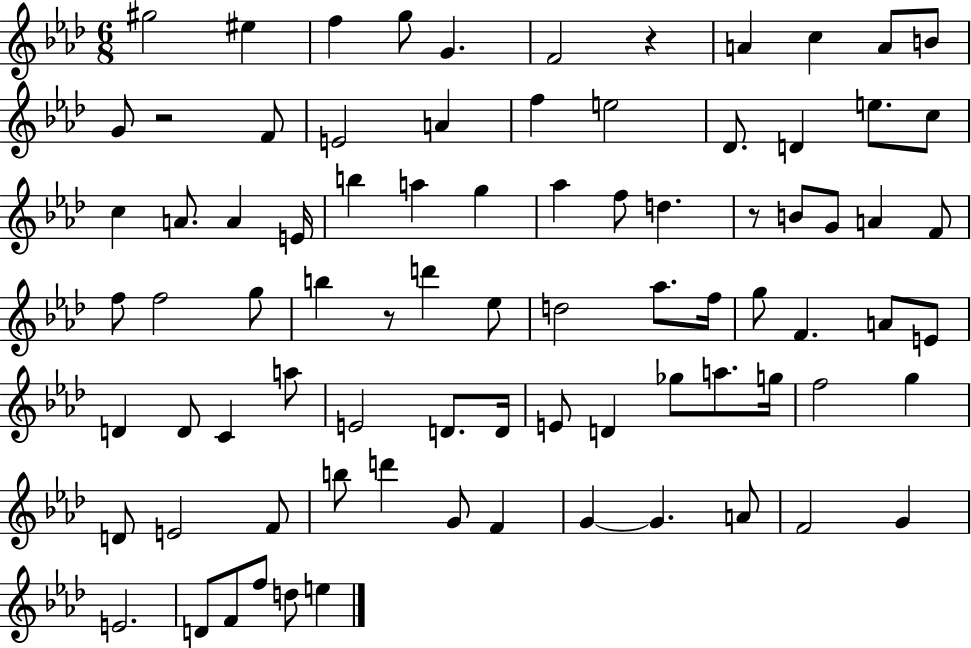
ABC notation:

X:1
T:
M:6/8
L:1/8
K:Ab
^g4 ^e2 | f2 g G3 | F4 z2 | =A2 c2 =A =B |
G z4 F | =E4 =A2 | f2 =e4 | D3/2 =D2 =e3/2 c |
c2 =A3/2 =A2 =E/2 | =b2 =a2 g2 | a2 f =d3 | z =B G =A2 F |
f f4 g | =b2 z =d'2 e | =d4 a3/2 f/2 | g F3 =A =E |
=D2 =D C2 =a | =E4 =D3/2 =D/2 | =E =D2 _g =a3/2 =g/2 | f4 g2 |
=D =E4 F | =b =d'2 G F2 | G2- G3 =A | F4 G2 |
=E6 | =D F f =d =e2 |]